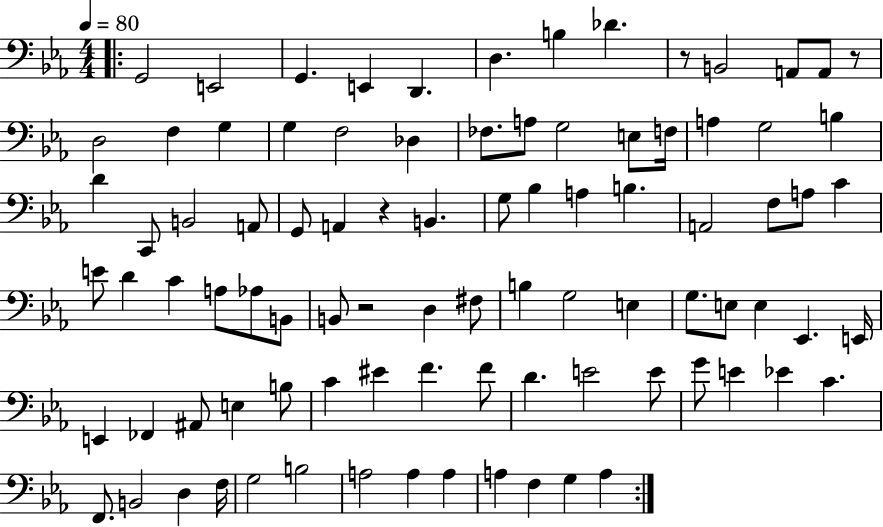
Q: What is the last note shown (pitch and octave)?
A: A3